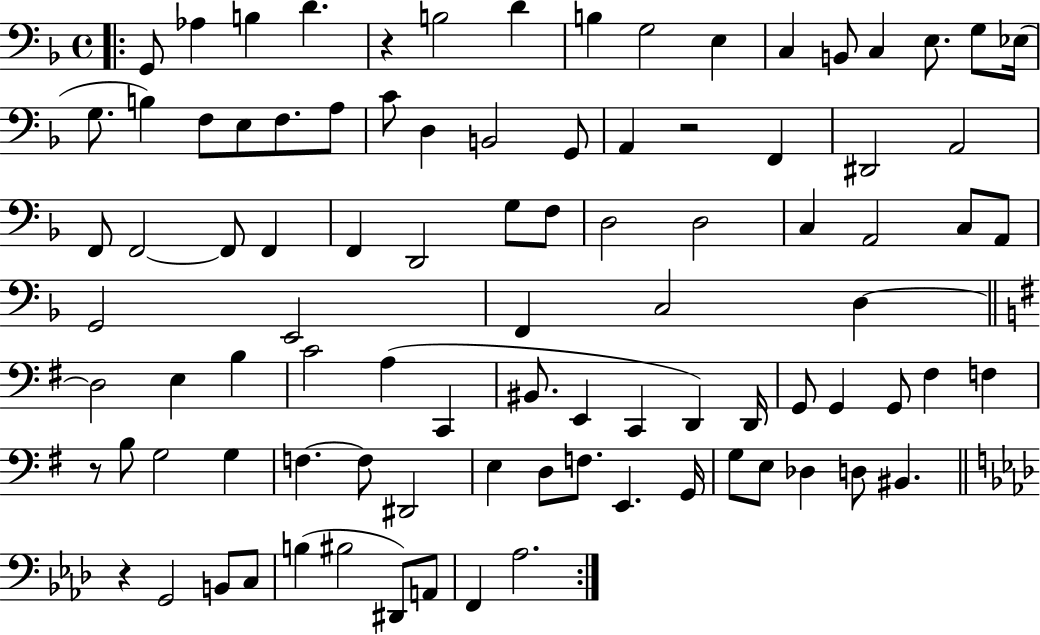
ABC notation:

X:1
T:
M:C
L:1/8
K:F clef=bass
|: G,, _A,2 =B,2 D3 | z2 =B,4 D2 | =B,2 G,4 E,2 | C,2 =B,, C,2 E,3/2 G, (_E,/2 |
G,3/2 =B,2) F, E, F,3/2 A, | C D,2 =B,,4 G,, | A,,2 z4 F,,2 | ^D,,4 A,,4 |
F,, F,,4- F,, F,,2 | F,,2 D,,4 G, F, | D,4 D,4 | C,2 A,,4 C, A,, |
G,,4 E,,4 | F,,2 C,4 D,2- ||
K:G clef=bass
D,4 E,2 B,2 | C4 (A,2 C,,2 | ^B,,3/2 E,,2 C,,2 D,,2) D,,/2 | G,, G,,2 G,, F,2 =F,2 |
z B, G,4 G,2 | =F,3- =F, ^D,,4 | E,2 D, =F,3/2 E,,3 G,,/2 | G, E, _D,2 =D, ^B,,3 ||
K:Ab clef=bass
z2 G,,4 =B,, C, | (=B,2 ^B,4 ^D,,) =A,, | F,,2 A,6 :|